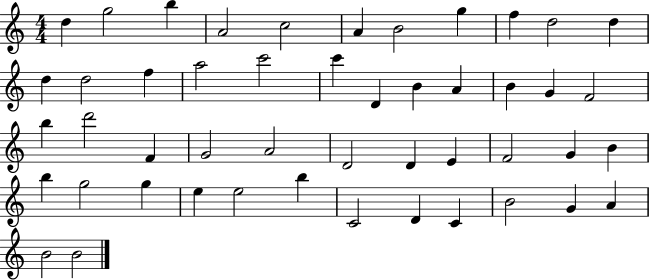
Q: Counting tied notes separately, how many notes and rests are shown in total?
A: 48